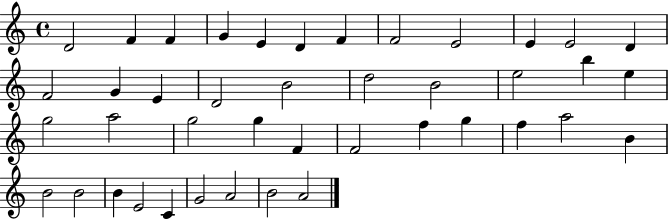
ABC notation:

X:1
T:
M:C
L:1/8
K:C
D4 F2 F2 | G2 E2 D2 F2 | F4 E4 | E2 E4 D2 |
F4 G2 E2 | D4 B4 | d4 B4 | e4 b2 e2 |
g4 a4 | g4 g2 F2 | F4 f2 g2 | f2 a4 B2 |
B4 B4 | B2 E4 C2 | G4 A4 | B4 A4 |]